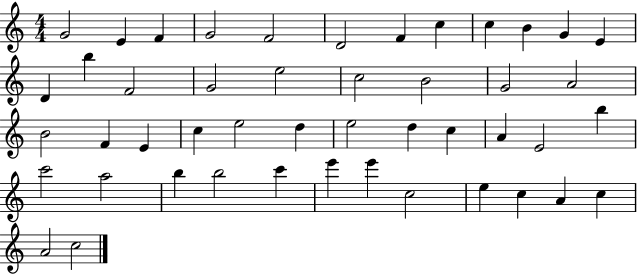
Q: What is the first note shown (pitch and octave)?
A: G4